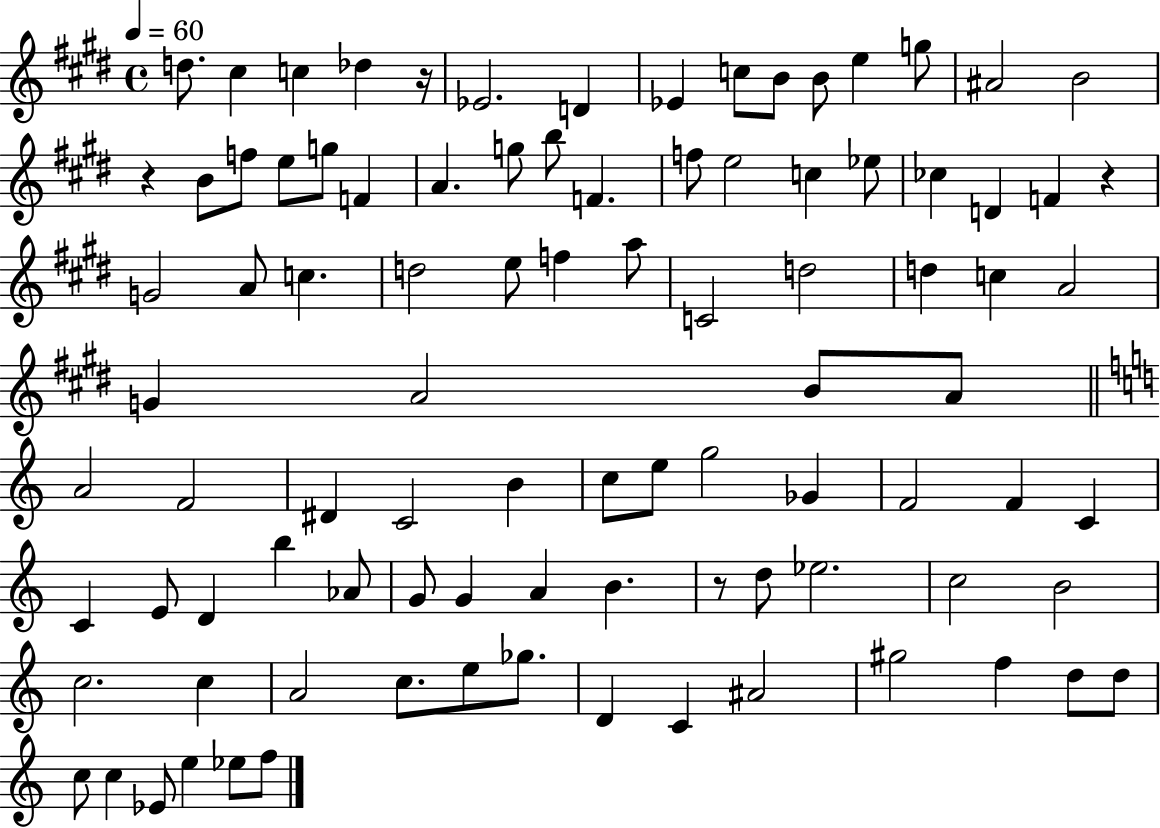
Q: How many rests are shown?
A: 4